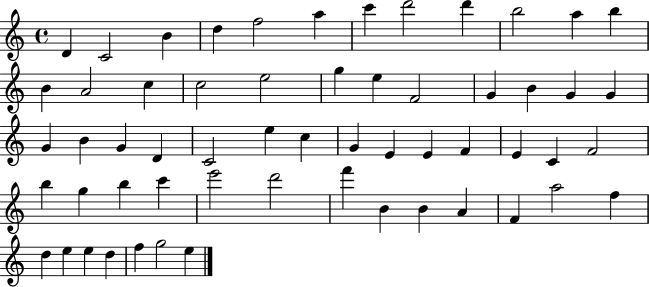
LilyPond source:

{
  \clef treble
  \time 4/4
  \defaultTimeSignature
  \key c \major
  d'4 c'2 b'4 | d''4 f''2 a''4 | c'''4 d'''2 d'''4 | b''2 a''4 b''4 | \break b'4 a'2 c''4 | c''2 e''2 | g''4 e''4 f'2 | g'4 b'4 g'4 g'4 | \break g'4 b'4 g'4 d'4 | c'2 e''4 c''4 | g'4 e'4 e'4 f'4 | e'4 c'4 f'2 | \break b''4 g''4 b''4 c'''4 | e'''2 d'''2 | f'''4 b'4 b'4 a'4 | f'4 a''2 f''4 | \break d''4 e''4 e''4 d''4 | f''4 g''2 e''4 | \bar "|."
}